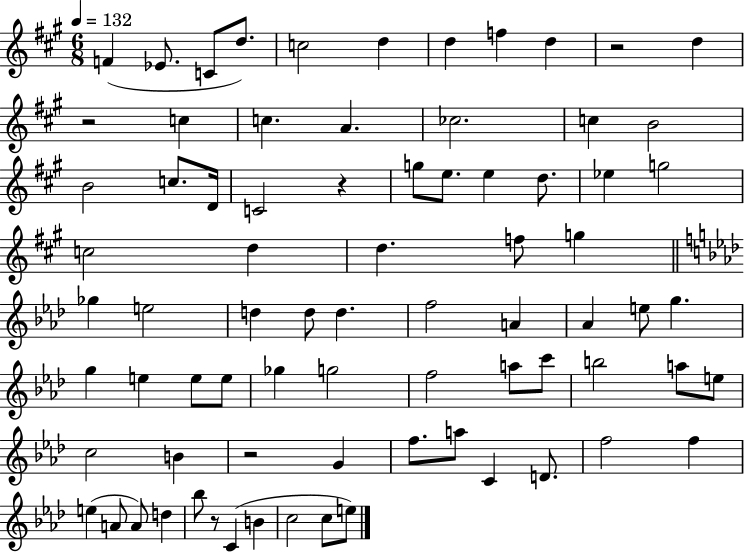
F4/q Eb4/e. C4/e D5/e. C5/h D5/q D5/q F5/q D5/q R/h D5/q R/h C5/q C5/q. A4/q. Cb5/h. C5/q B4/h B4/h C5/e. D4/s C4/h R/q G5/e E5/e. E5/q D5/e. Eb5/q G5/h C5/h D5/q D5/q. F5/e G5/q Gb5/q E5/h D5/q D5/e D5/q. F5/h A4/q Ab4/q E5/e G5/q. G5/q E5/q E5/e E5/e Gb5/q G5/h F5/h A5/e C6/e B5/h A5/e E5/e C5/h B4/q R/h G4/q F5/e. A5/e C4/q D4/e. F5/h F5/q E5/q A4/e A4/e D5/q Bb5/e R/e C4/q B4/q C5/h C5/e E5/e